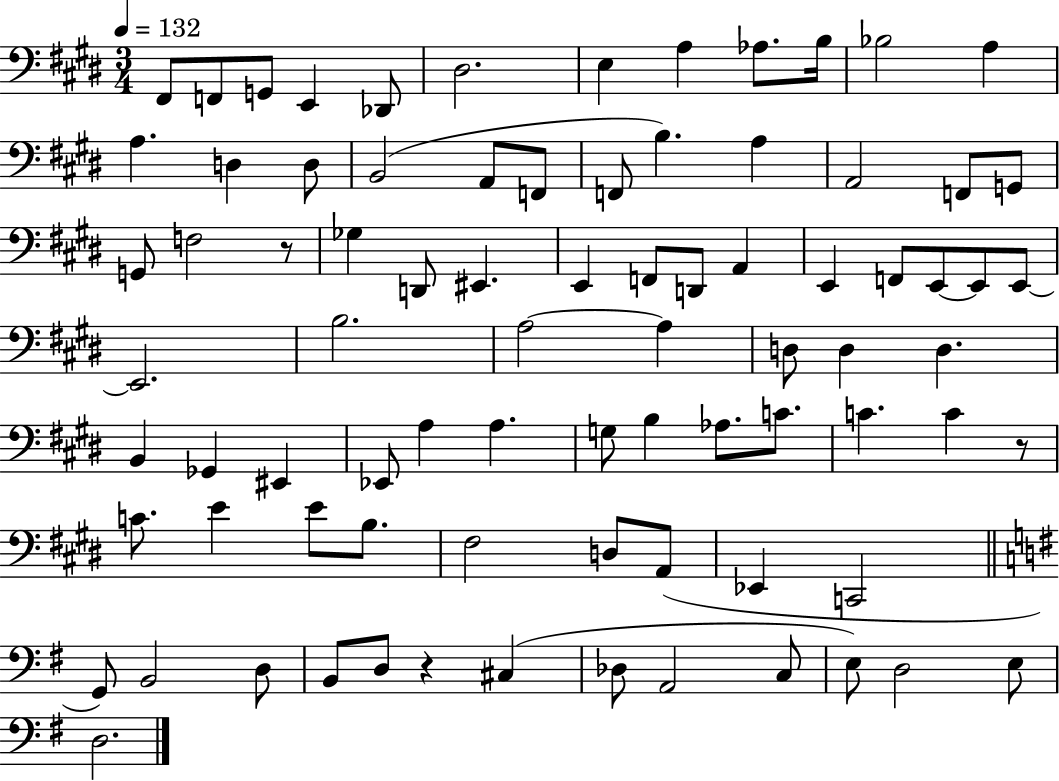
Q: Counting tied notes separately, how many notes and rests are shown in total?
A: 82